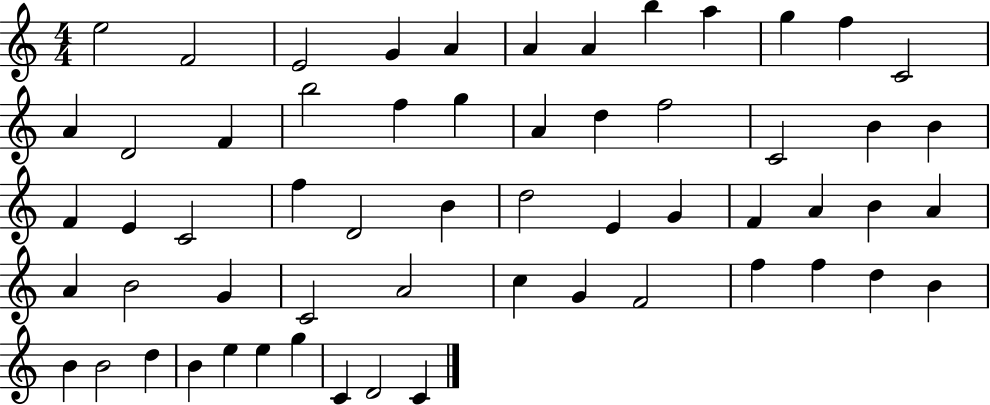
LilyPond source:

{
  \clef treble
  \numericTimeSignature
  \time 4/4
  \key c \major
  e''2 f'2 | e'2 g'4 a'4 | a'4 a'4 b''4 a''4 | g''4 f''4 c'2 | \break a'4 d'2 f'4 | b''2 f''4 g''4 | a'4 d''4 f''2 | c'2 b'4 b'4 | \break f'4 e'4 c'2 | f''4 d'2 b'4 | d''2 e'4 g'4 | f'4 a'4 b'4 a'4 | \break a'4 b'2 g'4 | c'2 a'2 | c''4 g'4 f'2 | f''4 f''4 d''4 b'4 | \break b'4 b'2 d''4 | b'4 e''4 e''4 g''4 | c'4 d'2 c'4 | \bar "|."
}